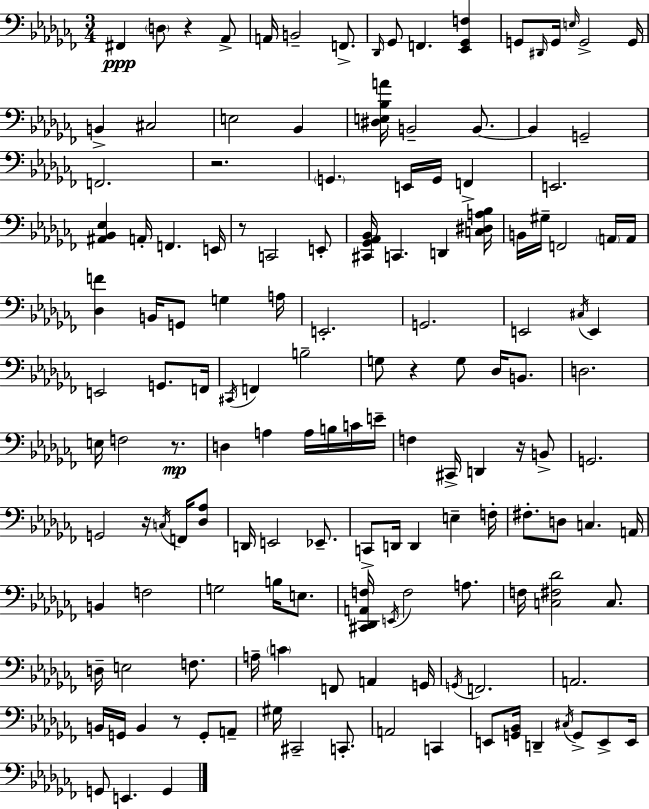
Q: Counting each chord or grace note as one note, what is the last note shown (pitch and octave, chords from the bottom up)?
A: G2